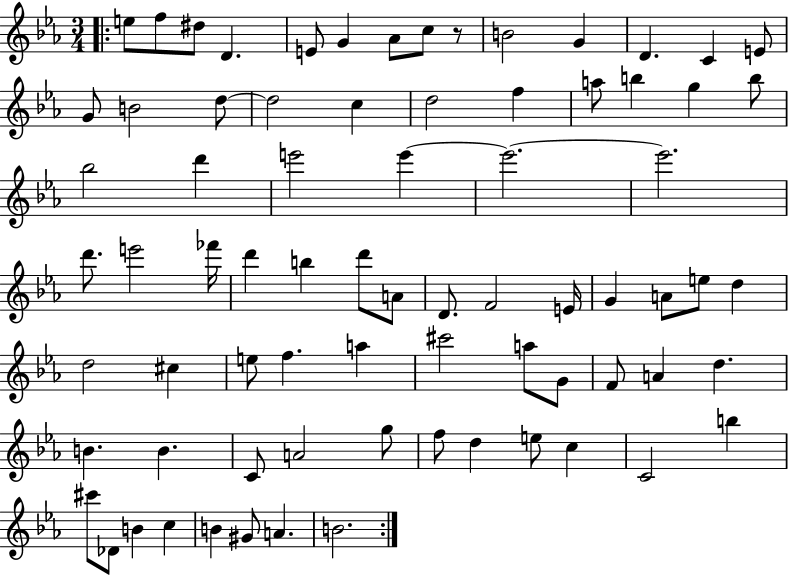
E5/e F5/e D#5/e D4/q. E4/e G4/q Ab4/e C5/e R/e B4/h G4/q D4/q. C4/q E4/e G4/e B4/h D5/e D5/h C5/q D5/h F5/q A5/e B5/q G5/q B5/e Bb5/h D6/q E6/h E6/q E6/h. E6/h. D6/e. E6/h Fb6/s D6/q B5/q D6/e A4/e D4/e. F4/h E4/s G4/q A4/e E5/e D5/q D5/h C#5/q E5/e F5/q. A5/q C#6/h A5/e G4/e F4/e A4/q D5/q. B4/q. B4/q. C4/e A4/h G5/e F5/e D5/q E5/e C5/q C4/h B5/q C#6/e Db4/e B4/q C5/q B4/q G#4/e A4/q. B4/h.